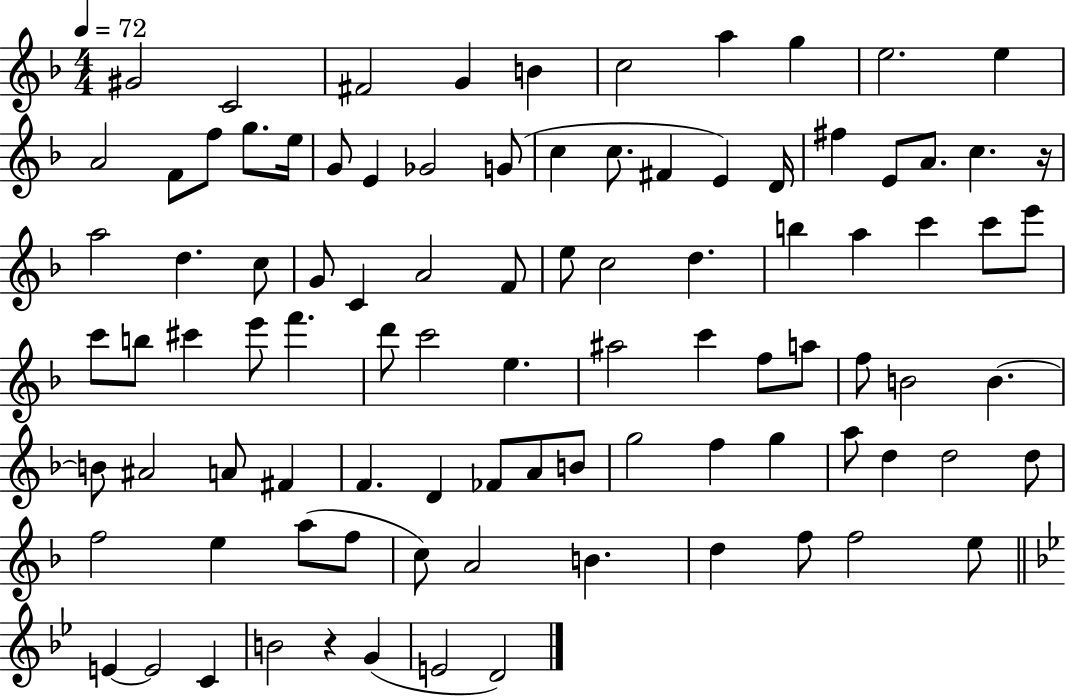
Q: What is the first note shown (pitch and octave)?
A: G#4